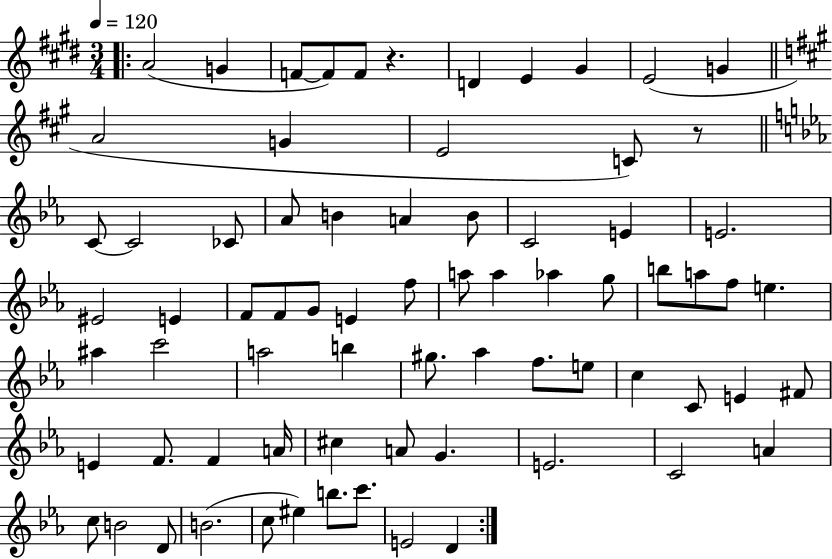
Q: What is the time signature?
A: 3/4